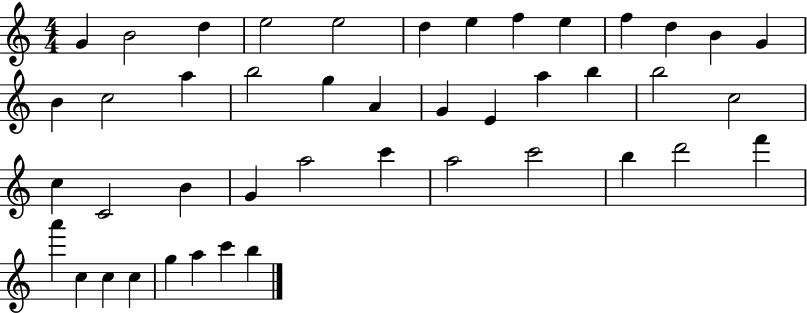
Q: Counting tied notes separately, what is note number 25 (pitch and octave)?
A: C5